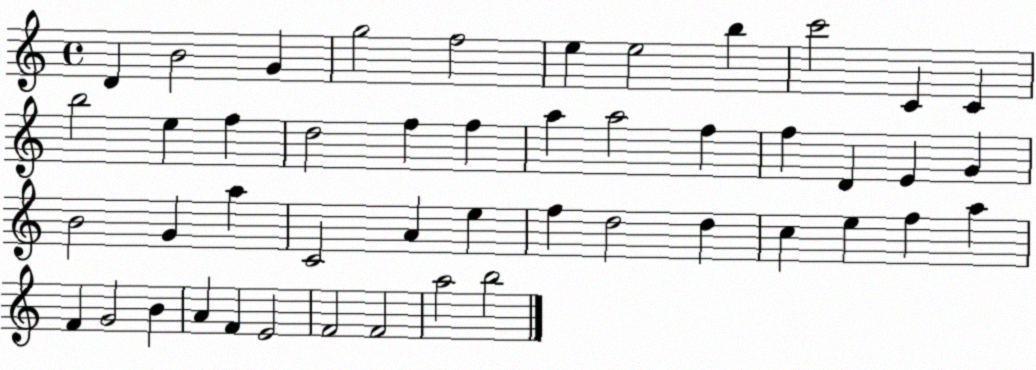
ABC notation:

X:1
T:
M:C
L:1/8
K:C
D2 B4 G2 | g4 f4 | e2 e4 b2 | c'4 C2 C2 |
b4 e2 f2 | d4 f2 f2 | a2 a4 f2 | f2 D2 E2 G2 |
B4 G2 a2 | C4 A2 e2 | f2 d4 d2 | c2 e2 f2 a2 |
F2 G4 B2 | A2 F2 E4 | F4 F4 | a4 b4 |]